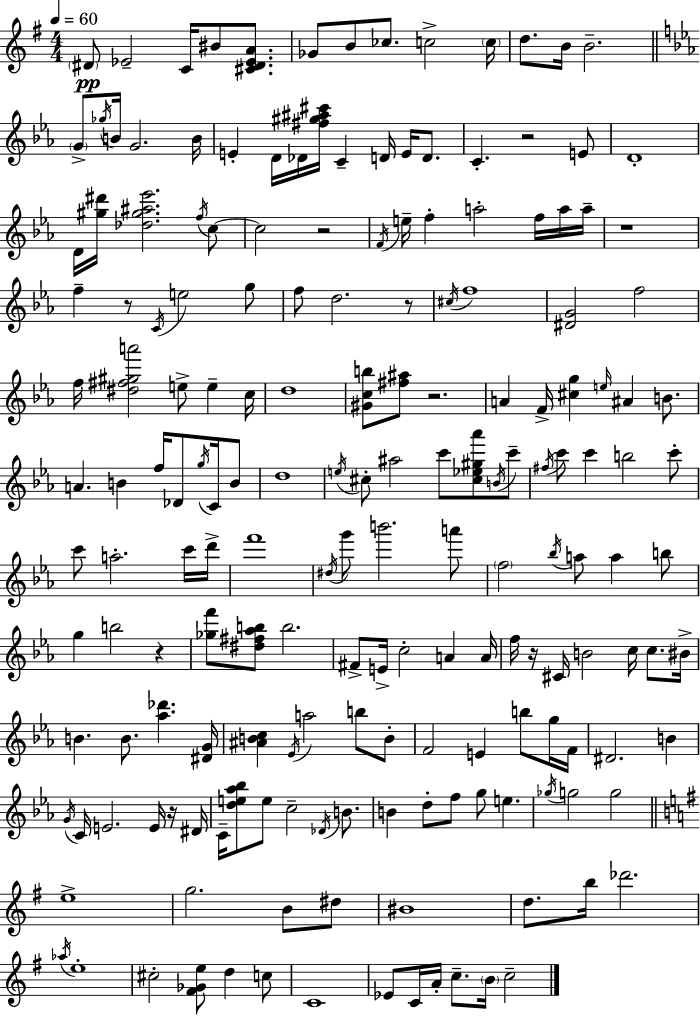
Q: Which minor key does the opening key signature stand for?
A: E minor